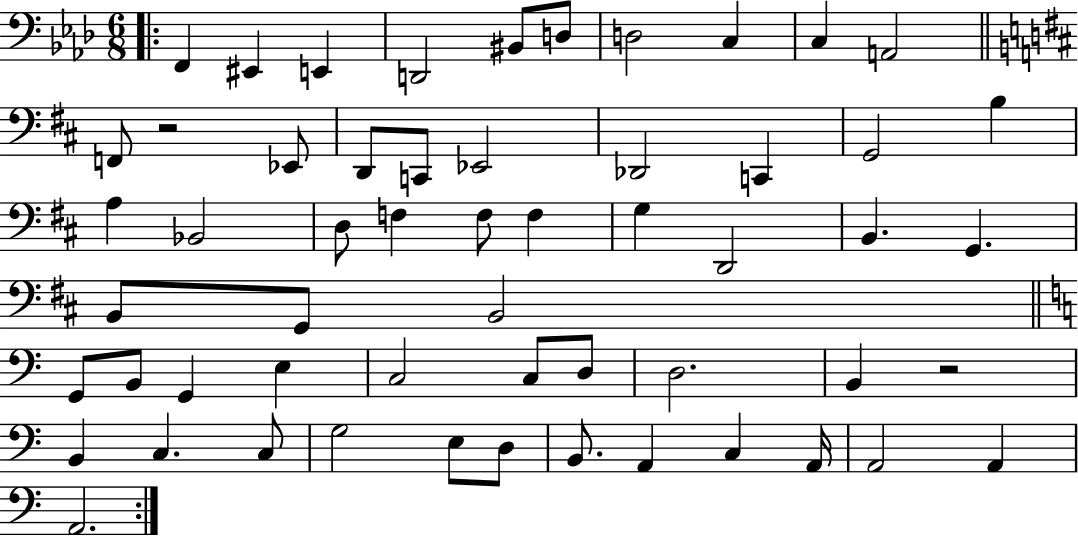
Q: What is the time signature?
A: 6/8